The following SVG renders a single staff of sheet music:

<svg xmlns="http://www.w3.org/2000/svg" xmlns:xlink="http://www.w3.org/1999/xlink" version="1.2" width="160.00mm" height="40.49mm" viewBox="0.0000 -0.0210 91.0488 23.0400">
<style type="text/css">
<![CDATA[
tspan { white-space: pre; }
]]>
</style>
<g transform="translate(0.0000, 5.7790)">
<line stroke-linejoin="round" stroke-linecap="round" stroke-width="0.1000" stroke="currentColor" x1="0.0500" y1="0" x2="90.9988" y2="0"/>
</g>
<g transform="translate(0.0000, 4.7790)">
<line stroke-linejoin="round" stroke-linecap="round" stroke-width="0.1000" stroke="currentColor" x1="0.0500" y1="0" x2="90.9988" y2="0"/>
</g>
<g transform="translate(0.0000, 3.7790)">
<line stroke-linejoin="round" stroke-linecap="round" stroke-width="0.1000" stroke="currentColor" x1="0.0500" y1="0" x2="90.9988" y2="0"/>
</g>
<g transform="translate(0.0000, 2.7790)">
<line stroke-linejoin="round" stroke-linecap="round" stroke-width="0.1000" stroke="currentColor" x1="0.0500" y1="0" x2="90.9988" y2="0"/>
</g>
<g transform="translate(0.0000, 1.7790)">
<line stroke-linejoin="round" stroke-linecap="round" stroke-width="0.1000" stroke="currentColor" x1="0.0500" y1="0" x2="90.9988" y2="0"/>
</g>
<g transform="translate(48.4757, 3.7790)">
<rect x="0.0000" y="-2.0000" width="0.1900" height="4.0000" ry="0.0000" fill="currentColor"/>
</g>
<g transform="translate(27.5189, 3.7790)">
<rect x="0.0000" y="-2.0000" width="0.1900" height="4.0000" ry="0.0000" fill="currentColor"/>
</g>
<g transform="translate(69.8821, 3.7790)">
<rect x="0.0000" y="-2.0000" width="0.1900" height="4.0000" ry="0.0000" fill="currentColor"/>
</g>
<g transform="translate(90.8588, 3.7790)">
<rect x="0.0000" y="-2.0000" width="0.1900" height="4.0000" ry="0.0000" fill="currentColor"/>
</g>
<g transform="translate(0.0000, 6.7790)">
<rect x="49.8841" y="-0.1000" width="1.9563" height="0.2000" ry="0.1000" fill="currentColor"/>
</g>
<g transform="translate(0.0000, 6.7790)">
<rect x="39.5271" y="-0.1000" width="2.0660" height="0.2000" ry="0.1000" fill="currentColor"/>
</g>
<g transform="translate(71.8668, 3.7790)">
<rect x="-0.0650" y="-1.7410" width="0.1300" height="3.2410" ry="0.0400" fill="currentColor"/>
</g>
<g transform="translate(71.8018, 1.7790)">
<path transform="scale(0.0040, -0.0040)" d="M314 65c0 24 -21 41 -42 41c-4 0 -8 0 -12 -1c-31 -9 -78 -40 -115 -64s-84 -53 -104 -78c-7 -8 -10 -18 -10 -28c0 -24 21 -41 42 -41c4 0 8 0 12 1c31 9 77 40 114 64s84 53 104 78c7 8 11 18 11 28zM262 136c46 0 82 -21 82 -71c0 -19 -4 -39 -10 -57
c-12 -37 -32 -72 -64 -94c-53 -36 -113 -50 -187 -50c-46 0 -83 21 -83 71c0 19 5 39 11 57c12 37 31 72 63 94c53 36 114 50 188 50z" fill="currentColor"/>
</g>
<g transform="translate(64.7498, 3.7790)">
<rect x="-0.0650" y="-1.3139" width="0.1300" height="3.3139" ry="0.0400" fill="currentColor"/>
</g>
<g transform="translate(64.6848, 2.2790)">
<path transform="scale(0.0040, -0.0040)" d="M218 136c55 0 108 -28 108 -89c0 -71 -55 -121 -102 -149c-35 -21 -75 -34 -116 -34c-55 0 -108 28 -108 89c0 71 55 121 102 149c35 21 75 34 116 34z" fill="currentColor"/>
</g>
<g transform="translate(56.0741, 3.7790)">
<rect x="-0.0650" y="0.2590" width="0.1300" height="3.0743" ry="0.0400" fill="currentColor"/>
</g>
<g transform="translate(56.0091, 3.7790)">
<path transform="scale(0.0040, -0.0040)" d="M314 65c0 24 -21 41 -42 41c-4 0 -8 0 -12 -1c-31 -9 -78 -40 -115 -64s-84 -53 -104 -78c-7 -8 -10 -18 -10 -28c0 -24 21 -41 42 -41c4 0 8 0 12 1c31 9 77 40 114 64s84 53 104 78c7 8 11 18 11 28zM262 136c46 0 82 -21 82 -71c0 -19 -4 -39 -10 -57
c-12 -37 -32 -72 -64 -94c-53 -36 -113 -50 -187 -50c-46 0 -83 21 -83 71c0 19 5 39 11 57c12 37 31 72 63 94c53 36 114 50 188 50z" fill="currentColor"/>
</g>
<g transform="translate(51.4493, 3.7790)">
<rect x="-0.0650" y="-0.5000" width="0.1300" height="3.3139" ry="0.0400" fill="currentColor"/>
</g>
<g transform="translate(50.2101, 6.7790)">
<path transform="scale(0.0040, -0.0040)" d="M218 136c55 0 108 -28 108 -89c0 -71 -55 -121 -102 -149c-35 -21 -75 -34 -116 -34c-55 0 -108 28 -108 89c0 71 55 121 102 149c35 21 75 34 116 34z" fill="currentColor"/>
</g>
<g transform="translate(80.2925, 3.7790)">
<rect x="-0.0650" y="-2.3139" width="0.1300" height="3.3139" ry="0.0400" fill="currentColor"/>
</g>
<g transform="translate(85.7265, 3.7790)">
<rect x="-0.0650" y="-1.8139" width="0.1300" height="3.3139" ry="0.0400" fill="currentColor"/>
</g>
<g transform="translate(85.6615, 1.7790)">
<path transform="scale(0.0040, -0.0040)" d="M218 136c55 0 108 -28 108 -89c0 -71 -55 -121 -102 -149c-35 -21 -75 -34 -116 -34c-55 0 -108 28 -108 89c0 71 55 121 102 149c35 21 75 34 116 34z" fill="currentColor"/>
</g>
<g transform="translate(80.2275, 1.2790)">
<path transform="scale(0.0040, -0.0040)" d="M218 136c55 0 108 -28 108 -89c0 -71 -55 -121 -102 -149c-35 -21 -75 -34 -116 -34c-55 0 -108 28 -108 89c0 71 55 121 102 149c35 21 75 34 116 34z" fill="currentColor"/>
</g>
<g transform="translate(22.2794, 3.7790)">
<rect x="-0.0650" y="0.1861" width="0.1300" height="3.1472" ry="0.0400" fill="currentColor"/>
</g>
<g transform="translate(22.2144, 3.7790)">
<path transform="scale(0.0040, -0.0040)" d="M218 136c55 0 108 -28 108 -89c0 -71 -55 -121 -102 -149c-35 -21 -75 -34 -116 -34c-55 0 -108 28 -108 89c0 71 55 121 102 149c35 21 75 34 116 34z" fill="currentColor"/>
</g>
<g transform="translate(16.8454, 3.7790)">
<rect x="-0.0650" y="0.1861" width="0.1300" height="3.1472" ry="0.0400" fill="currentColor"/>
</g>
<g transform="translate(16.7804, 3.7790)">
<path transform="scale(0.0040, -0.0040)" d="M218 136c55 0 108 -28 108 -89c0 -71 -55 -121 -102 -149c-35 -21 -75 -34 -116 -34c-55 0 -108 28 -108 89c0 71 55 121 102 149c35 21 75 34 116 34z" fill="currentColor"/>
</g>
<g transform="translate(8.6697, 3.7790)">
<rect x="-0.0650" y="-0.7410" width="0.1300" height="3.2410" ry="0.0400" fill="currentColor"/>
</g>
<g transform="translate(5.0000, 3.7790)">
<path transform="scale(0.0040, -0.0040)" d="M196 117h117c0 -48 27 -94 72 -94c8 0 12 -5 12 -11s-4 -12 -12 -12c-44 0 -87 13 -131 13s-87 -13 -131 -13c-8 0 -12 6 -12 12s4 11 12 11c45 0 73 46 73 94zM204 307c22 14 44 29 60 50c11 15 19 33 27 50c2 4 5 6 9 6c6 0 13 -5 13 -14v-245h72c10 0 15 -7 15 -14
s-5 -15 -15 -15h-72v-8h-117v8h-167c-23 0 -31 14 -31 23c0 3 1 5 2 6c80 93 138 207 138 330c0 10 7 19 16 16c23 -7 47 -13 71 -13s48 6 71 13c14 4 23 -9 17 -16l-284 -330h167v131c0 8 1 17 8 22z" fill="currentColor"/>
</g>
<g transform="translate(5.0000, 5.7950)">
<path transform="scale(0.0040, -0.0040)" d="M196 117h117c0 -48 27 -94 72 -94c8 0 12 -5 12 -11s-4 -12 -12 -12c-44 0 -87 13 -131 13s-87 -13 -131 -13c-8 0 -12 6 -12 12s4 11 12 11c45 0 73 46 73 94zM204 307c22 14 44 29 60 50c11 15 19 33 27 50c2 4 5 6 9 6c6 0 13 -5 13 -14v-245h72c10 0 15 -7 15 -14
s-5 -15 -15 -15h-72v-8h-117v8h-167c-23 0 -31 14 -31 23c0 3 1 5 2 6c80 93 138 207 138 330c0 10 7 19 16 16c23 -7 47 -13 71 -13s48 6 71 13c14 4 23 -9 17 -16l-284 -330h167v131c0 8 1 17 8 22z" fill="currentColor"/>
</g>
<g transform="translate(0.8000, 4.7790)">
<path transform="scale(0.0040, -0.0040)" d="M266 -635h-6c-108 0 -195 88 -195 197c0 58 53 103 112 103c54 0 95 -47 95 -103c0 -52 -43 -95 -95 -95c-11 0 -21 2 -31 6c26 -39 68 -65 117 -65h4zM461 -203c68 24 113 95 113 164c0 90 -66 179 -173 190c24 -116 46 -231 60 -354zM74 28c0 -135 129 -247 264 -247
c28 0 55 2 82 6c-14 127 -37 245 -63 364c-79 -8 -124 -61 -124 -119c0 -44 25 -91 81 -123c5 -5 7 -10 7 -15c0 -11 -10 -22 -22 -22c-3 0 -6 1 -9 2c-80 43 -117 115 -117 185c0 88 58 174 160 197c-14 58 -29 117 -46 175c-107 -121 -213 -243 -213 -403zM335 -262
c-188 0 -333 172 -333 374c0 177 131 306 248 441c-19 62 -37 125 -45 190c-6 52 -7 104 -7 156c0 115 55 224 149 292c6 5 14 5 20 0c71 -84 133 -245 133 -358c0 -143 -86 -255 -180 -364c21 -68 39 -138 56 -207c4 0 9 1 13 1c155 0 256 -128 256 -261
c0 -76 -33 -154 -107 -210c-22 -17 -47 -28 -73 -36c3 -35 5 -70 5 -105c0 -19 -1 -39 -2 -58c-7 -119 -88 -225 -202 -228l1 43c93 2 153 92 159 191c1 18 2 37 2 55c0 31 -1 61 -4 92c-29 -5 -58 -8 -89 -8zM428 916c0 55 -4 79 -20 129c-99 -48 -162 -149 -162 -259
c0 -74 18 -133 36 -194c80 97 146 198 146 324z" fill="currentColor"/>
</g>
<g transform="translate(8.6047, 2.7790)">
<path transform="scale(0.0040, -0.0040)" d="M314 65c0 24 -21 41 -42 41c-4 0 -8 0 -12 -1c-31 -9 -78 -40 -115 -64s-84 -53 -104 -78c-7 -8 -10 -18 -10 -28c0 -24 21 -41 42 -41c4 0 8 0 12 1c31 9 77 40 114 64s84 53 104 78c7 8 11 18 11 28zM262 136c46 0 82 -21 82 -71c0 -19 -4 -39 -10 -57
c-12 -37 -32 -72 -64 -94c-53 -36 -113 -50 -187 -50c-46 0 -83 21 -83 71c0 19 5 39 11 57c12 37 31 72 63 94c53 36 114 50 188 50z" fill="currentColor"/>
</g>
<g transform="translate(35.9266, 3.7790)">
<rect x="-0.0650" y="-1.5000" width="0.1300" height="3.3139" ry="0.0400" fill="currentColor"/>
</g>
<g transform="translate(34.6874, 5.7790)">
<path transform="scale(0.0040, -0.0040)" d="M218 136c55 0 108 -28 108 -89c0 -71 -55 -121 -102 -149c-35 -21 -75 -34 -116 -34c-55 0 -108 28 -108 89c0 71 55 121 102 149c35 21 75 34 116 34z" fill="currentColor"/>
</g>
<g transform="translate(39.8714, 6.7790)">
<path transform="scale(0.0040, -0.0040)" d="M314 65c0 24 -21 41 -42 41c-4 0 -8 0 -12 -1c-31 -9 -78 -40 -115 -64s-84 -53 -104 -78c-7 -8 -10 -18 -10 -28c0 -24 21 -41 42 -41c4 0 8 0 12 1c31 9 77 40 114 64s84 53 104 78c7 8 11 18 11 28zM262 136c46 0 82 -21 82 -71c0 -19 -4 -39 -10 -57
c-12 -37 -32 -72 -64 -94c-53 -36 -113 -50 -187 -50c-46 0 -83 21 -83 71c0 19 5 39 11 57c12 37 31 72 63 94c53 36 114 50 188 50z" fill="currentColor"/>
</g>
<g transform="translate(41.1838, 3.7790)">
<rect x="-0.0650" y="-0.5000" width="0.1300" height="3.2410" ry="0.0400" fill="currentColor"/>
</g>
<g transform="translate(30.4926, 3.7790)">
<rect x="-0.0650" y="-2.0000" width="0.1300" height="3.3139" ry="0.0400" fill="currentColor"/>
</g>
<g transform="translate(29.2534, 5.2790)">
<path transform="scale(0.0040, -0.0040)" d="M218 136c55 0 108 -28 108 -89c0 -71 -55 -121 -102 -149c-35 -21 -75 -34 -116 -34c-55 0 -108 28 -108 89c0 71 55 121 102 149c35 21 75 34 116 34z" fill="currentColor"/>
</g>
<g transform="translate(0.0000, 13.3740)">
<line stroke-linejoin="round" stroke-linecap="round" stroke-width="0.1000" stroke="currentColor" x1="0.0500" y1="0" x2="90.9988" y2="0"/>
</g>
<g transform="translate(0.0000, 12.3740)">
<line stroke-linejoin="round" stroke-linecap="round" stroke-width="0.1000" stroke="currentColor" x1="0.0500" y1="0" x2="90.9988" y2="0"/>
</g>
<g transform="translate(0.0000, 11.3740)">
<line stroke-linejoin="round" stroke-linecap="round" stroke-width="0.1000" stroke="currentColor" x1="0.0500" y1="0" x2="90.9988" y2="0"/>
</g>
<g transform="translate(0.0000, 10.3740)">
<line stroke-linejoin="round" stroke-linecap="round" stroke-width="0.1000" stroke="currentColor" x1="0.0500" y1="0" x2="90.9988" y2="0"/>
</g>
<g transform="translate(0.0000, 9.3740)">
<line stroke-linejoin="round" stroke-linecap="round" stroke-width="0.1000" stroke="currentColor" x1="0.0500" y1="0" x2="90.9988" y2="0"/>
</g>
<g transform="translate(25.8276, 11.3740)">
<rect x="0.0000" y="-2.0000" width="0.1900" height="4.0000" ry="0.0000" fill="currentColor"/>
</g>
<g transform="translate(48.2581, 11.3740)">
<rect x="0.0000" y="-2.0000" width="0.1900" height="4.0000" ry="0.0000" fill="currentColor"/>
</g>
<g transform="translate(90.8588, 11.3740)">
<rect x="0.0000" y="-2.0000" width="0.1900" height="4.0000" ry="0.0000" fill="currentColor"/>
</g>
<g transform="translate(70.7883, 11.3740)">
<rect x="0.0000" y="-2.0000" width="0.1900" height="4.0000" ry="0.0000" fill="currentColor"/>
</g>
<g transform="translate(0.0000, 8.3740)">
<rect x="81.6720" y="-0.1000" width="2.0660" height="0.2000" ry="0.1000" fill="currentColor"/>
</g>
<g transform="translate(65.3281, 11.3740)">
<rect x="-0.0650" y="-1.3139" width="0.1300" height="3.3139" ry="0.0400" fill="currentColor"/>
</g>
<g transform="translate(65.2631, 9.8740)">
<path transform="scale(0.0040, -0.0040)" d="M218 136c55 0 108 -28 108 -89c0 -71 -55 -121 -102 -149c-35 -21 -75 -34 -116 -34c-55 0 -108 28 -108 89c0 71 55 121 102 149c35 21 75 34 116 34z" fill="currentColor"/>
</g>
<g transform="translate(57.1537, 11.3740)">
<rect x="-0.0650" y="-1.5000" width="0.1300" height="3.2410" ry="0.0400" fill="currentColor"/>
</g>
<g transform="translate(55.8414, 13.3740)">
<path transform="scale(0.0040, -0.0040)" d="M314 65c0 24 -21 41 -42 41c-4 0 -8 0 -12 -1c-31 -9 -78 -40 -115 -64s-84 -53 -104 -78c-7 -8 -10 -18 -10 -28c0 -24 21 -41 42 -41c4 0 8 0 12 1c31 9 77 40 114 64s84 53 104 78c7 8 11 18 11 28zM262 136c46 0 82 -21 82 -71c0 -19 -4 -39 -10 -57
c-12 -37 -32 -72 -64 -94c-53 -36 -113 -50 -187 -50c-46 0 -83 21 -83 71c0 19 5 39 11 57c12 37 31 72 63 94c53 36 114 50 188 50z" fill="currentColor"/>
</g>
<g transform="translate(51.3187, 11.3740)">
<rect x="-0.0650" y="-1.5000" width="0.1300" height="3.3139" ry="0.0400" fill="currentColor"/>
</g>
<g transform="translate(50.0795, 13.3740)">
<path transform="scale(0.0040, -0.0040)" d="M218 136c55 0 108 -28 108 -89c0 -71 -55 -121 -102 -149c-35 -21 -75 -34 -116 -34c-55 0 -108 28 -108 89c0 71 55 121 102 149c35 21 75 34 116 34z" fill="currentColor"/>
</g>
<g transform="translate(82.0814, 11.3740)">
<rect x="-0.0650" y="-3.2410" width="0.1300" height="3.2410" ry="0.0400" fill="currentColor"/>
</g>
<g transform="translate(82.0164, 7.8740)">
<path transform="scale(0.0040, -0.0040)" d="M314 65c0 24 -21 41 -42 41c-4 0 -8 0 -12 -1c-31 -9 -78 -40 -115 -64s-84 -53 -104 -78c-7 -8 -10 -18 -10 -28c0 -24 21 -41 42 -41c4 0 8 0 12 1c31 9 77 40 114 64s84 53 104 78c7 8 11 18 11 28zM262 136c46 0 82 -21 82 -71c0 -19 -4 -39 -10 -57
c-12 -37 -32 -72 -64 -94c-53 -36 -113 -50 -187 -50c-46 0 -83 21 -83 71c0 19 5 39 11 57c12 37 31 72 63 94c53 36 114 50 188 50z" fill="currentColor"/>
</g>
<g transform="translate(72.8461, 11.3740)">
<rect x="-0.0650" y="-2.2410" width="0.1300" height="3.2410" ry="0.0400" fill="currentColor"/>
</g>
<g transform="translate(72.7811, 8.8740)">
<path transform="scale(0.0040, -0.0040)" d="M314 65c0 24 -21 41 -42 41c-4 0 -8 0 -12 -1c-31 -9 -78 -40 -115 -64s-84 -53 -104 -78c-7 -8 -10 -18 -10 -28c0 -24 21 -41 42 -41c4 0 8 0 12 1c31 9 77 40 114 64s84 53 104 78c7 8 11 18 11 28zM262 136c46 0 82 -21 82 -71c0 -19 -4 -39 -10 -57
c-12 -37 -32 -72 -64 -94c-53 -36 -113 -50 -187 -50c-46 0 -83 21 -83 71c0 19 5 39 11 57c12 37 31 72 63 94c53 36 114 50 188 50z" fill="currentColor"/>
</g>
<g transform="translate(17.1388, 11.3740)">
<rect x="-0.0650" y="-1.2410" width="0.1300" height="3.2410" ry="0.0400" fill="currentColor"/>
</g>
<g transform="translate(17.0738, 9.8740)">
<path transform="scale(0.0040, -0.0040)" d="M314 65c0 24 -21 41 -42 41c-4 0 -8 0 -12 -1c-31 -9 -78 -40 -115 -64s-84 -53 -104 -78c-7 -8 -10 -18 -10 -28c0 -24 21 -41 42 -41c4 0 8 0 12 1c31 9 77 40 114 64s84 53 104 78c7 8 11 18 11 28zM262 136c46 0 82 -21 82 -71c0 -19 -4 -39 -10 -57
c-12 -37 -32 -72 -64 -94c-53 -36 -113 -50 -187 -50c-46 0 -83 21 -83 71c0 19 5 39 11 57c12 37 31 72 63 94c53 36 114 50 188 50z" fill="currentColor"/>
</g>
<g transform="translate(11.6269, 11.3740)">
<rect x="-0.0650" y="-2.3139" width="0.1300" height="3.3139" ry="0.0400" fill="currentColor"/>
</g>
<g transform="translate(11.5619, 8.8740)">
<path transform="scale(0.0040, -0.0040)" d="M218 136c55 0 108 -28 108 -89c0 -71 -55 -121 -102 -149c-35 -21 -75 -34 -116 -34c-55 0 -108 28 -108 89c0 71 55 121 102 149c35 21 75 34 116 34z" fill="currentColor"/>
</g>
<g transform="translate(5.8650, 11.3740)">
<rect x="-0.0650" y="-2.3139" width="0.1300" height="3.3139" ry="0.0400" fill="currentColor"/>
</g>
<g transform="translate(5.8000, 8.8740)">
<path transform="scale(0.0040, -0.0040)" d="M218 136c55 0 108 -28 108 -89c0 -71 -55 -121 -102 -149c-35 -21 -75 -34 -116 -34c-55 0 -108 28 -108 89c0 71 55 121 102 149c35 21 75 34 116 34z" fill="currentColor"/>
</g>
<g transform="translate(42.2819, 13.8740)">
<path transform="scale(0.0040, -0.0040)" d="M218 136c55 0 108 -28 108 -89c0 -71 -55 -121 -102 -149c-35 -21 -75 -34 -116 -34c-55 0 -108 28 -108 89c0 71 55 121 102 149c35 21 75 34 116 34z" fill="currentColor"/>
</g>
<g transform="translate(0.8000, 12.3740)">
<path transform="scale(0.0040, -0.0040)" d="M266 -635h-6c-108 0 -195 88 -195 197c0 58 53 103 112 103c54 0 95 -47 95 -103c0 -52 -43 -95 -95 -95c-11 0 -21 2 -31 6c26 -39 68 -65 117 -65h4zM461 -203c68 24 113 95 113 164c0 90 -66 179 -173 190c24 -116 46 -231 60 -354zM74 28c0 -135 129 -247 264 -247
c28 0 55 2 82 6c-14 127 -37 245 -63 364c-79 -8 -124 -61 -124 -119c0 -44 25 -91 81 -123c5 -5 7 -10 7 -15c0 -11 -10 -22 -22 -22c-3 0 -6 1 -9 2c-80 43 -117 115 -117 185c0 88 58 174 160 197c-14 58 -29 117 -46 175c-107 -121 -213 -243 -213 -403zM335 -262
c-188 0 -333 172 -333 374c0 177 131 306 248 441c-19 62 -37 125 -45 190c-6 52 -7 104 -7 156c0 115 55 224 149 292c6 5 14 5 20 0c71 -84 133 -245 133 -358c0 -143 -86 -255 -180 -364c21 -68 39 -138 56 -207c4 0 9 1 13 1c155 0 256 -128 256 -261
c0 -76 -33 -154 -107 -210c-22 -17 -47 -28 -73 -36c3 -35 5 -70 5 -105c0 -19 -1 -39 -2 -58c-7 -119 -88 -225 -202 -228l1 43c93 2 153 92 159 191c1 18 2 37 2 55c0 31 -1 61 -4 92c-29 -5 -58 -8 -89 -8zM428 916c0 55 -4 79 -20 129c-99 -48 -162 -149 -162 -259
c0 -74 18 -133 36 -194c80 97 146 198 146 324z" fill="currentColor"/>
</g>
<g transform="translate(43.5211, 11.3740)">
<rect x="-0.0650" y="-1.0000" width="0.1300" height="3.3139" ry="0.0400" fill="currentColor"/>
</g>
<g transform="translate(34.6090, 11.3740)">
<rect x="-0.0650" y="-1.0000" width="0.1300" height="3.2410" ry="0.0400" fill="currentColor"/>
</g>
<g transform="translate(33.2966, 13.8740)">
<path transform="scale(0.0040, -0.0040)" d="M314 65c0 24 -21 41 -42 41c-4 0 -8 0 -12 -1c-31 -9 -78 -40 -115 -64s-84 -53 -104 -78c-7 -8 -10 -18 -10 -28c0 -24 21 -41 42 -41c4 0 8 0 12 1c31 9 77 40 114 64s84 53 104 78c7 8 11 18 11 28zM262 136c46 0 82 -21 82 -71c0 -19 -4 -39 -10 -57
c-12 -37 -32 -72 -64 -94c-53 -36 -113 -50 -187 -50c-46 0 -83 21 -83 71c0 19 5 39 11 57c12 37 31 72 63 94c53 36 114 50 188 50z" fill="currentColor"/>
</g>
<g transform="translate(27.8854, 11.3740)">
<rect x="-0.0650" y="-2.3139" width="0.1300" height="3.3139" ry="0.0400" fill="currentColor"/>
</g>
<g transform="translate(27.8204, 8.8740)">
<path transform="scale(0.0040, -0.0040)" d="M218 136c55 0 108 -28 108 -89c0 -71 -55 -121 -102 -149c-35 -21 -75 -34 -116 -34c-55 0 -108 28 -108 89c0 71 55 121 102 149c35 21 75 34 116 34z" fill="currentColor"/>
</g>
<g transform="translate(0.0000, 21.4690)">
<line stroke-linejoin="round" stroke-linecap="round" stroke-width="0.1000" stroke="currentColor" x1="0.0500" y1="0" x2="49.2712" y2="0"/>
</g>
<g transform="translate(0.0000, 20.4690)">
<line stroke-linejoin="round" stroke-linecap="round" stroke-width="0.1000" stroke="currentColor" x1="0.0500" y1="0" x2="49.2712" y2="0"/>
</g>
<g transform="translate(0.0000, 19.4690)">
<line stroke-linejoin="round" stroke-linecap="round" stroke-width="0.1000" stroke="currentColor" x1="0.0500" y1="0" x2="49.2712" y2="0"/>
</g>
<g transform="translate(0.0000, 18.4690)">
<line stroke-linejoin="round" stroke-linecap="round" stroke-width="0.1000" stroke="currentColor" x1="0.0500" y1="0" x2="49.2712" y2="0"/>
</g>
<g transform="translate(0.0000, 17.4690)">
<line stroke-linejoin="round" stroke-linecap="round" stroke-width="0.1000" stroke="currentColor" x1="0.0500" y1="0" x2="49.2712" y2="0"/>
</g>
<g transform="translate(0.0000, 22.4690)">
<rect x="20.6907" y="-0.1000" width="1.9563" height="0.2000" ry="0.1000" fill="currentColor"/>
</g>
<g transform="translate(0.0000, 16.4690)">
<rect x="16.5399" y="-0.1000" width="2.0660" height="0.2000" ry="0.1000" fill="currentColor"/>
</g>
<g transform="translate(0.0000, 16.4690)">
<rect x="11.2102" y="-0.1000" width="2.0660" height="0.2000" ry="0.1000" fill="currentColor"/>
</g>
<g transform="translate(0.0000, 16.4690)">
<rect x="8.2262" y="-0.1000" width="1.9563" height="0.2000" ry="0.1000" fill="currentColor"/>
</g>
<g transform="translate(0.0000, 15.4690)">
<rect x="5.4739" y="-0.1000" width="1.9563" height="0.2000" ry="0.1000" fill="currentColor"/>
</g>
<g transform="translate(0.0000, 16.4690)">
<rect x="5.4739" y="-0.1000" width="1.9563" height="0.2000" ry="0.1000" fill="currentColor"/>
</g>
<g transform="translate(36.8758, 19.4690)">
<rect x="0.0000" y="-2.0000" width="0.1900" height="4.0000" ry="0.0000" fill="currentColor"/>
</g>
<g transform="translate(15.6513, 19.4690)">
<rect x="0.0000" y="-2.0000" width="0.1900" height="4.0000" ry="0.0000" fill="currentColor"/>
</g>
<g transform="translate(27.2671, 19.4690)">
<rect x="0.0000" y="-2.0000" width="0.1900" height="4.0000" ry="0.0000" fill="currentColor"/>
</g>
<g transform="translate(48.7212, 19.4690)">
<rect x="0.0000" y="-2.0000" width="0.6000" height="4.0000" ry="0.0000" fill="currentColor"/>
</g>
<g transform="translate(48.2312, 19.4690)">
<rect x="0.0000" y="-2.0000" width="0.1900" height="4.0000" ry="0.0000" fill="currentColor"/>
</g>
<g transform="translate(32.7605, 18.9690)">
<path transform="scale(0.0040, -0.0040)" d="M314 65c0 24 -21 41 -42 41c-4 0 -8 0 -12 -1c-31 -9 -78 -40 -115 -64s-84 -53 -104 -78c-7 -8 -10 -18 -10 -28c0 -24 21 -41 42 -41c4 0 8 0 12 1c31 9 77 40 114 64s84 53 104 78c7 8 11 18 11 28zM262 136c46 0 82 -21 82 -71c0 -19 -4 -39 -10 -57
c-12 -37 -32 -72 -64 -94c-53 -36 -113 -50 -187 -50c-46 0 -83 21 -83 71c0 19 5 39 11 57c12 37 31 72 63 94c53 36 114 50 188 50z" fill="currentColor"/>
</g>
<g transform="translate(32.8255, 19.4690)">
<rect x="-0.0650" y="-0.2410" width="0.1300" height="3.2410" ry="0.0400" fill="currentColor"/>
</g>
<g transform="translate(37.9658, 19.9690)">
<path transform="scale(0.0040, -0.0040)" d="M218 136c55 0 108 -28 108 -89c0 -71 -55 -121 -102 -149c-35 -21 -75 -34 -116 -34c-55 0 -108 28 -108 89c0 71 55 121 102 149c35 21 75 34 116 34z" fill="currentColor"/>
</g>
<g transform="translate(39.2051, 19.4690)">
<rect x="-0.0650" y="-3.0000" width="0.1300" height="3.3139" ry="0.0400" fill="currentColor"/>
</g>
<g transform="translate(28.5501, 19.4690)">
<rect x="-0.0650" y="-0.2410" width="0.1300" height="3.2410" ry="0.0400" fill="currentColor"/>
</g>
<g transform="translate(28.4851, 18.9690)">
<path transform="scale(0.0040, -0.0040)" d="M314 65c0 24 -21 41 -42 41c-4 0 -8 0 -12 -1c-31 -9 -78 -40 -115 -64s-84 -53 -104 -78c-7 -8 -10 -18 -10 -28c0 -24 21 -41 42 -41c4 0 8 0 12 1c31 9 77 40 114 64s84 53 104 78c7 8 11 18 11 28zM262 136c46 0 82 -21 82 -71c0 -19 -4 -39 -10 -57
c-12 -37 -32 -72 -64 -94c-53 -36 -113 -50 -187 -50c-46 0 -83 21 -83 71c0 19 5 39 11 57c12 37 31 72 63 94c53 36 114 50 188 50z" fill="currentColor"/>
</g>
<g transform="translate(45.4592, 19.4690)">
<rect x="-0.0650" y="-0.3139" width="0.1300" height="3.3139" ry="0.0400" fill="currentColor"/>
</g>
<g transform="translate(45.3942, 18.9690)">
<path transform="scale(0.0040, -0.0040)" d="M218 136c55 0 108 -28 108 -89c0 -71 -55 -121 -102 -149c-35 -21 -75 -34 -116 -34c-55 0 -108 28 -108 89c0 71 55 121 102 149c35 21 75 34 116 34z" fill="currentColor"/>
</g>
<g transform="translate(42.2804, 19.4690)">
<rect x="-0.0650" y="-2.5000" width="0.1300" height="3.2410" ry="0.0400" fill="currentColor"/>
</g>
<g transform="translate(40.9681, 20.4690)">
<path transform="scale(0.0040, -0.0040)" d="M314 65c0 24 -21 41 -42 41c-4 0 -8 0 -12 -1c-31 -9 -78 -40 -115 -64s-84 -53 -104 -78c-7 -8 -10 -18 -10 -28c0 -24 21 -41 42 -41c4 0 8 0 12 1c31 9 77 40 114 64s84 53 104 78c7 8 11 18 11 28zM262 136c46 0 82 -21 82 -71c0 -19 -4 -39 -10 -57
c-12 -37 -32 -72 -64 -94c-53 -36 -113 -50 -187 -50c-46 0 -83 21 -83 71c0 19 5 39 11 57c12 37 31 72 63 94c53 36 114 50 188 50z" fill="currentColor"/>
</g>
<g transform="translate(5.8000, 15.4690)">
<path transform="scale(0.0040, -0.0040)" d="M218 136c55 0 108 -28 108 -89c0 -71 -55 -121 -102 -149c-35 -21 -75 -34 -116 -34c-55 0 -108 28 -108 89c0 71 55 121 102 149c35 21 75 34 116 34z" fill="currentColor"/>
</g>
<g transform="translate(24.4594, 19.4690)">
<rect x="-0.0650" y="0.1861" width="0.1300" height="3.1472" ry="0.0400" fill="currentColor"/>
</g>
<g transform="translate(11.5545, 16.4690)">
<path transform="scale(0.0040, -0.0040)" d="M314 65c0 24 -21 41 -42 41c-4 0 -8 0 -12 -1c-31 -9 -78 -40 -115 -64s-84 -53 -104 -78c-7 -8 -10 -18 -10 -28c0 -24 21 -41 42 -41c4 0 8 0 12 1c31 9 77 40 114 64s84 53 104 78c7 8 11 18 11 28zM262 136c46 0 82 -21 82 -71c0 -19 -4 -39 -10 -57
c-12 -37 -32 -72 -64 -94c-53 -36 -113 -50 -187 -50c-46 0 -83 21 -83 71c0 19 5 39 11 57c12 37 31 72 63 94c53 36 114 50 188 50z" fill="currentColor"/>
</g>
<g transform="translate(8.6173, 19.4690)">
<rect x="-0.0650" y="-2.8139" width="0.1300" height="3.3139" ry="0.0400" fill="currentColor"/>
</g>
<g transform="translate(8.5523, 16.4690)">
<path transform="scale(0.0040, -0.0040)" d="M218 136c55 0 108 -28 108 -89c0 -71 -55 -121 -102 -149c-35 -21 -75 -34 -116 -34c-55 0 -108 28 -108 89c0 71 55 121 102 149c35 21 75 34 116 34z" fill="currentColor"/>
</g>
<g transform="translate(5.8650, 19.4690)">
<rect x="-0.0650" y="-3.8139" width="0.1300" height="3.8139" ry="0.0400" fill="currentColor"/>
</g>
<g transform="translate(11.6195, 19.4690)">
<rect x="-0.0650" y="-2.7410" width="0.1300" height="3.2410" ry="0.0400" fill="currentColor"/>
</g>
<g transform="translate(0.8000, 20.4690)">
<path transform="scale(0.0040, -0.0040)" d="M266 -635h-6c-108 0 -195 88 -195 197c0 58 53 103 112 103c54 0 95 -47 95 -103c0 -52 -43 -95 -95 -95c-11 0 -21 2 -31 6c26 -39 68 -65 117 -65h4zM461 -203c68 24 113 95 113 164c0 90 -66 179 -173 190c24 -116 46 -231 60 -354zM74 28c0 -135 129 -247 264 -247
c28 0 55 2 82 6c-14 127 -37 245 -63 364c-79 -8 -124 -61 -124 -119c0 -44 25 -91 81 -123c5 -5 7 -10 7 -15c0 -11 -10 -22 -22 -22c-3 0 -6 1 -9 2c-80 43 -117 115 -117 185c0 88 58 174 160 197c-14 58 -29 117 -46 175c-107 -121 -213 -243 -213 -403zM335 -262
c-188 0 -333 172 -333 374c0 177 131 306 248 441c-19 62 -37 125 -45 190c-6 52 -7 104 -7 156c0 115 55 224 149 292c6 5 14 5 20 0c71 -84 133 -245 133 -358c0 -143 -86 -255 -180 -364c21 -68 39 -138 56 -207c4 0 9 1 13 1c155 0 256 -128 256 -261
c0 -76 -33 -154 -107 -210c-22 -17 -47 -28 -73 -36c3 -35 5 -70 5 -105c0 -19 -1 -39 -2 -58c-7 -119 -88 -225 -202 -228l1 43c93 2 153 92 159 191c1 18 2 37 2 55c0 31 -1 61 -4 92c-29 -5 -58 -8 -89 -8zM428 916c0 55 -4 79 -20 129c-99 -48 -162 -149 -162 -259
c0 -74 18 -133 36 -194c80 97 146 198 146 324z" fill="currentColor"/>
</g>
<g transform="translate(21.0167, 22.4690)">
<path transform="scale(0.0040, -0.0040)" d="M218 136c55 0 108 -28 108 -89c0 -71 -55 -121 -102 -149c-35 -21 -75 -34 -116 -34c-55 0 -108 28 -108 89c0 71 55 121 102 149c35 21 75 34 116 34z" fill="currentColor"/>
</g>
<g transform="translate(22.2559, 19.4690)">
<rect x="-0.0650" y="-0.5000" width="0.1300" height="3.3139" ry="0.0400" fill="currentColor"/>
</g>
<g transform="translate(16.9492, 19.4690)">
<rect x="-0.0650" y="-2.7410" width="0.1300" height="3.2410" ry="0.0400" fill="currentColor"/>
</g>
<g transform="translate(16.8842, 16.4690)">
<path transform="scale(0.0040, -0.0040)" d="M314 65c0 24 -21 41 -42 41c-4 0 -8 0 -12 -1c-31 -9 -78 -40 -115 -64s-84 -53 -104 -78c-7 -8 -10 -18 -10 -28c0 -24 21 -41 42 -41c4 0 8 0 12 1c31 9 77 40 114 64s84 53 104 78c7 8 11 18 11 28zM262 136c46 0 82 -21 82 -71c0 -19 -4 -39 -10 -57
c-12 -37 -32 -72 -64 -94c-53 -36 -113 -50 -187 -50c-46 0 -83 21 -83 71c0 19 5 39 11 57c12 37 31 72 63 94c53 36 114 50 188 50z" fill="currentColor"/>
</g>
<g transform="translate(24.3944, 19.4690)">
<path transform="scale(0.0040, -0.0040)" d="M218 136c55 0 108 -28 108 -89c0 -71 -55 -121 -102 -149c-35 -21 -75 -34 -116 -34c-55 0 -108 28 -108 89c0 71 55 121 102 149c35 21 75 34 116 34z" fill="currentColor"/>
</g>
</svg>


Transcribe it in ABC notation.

X:1
T:
M:4/4
L:1/8
K:C
d4 B2 B2 | F2 E2 C4 | C2 B4 e2 | f4 g2 f2 |
g2 g2 e4 | g2 D4 D2 | E2 E4 e2 | g4 b4 |
c'2 a2 a4 | a4 C2 B2 | c4 c4 | A2 G4 c2 |]